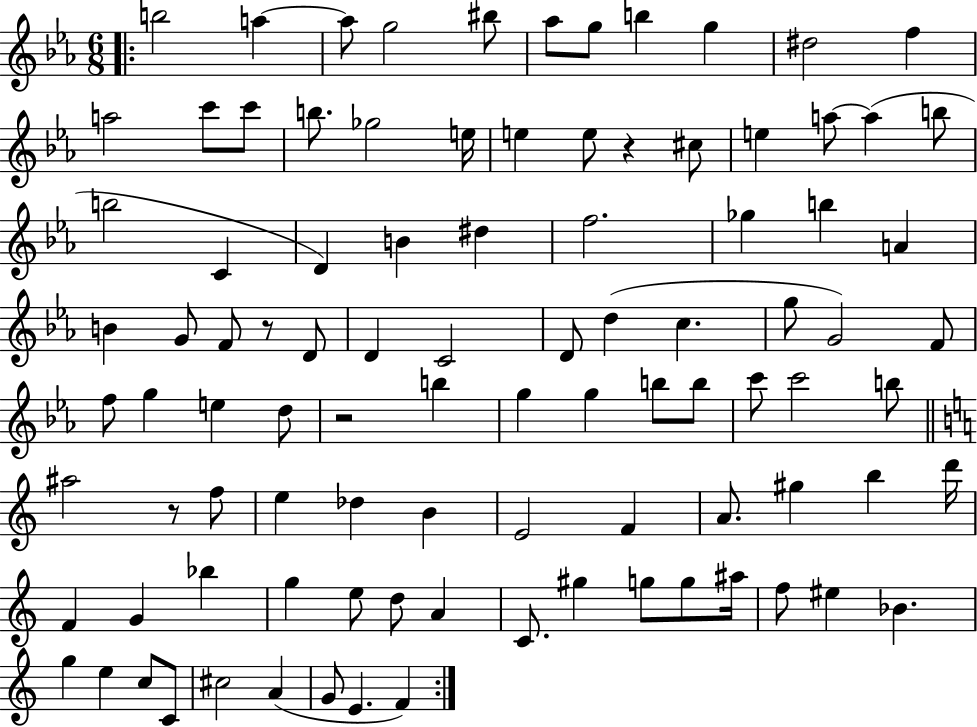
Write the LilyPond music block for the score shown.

{
  \clef treble
  \numericTimeSignature
  \time 6/8
  \key ees \major
  \repeat volta 2 { \bar ".|:" b''2 a''4~ | a''8 g''2 bis''8 | aes''8 g''8 b''4 g''4 | dis''2 f''4 | \break a''2 c'''8 c'''8 | b''8. ges''2 e''16 | e''4 e''8 r4 cis''8 | e''4 a''8~ a''4( b''8 | \break b''2 c'4 | d'4) b'4 dis''4 | f''2. | ges''4 b''4 a'4 | \break b'4 g'8 f'8 r8 d'8 | d'4 c'2 | d'8 d''4( c''4. | g''8 g'2) f'8 | \break f''8 g''4 e''4 d''8 | r2 b''4 | g''4 g''4 b''8 b''8 | c'''8 c'''2 b''8 | \break \bar "||" \break \key c \major ais''2 r8 f''8 | e''4 des''4 b'4 | e'2 f'4 | a'8. gis''4 b''4 d'''16 | \break f'4 g'4 bes''4 | g''4 e''8 d''8 a'4 | c'8. gis''4 g''8 g''8 ais''16 | f''8 eis''4 bes'4. | \break g''4 e''4 c''8 c'8 | cis''2 a'4( | g'8 e'4. f'4) | }
}